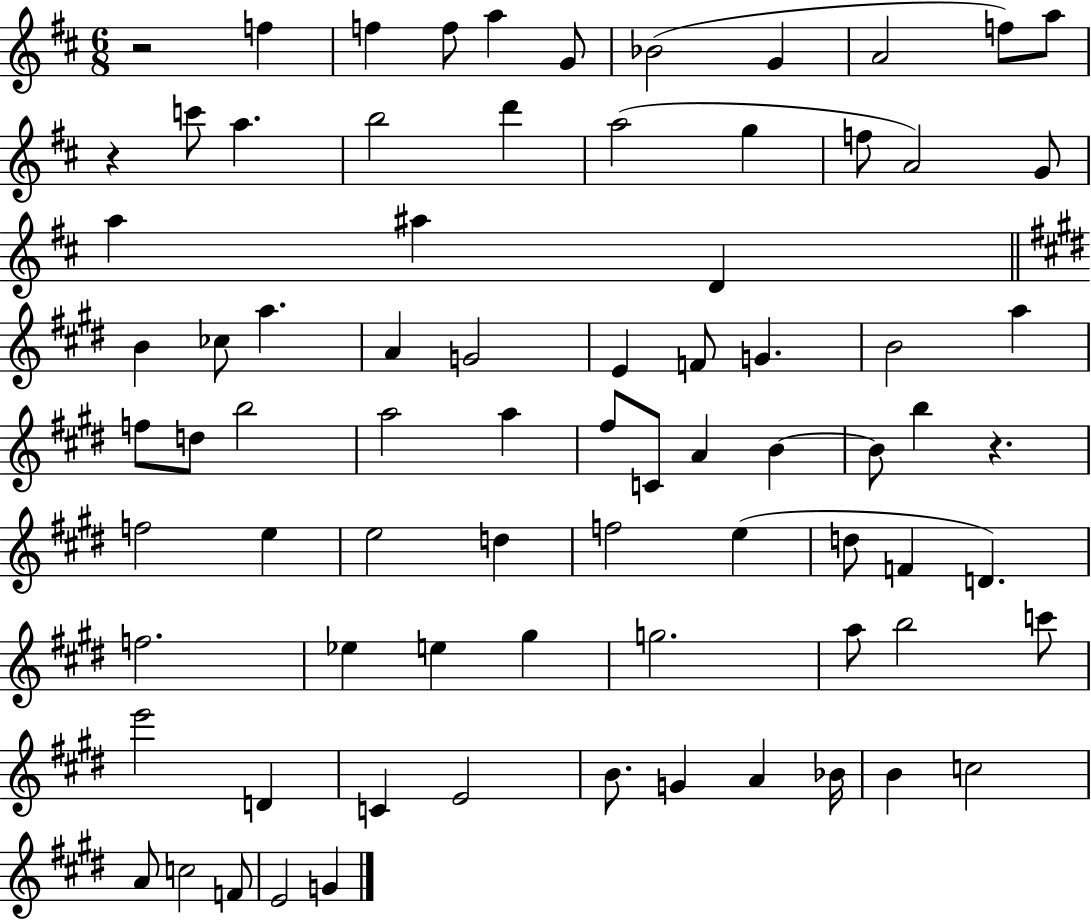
R/h F5/q F5/q F5/e A5/q G4/e Bb4/h G4/q A4/h F5/e A5/e R/q C6/e A5/q. B5/h D6/q A5/h G5/q F5/e A4/h G4/e A5/q A#5/q D4/q B4/q Cb5/e A5/q. A4/q G4/h E4/q F4/e G4/q. B4/h A5/q F5/e D5/e B5/h A5/h A5/q F#5/e C4/e A4/q B4/q B4/e B5/q R/q. F5/h E5/q E5/h D5/q F5/h E5/q D5/e F4/q D4/q. F5/h. Eb5/q E5/q G#5/q G5/h. A5/e B5/h C6/e E6/h D4/q C4/q E4/h B4/e. G4/q A4/q Bb4/s B4/q C5/h A4/e C5/h F4/e E4/h G4/q